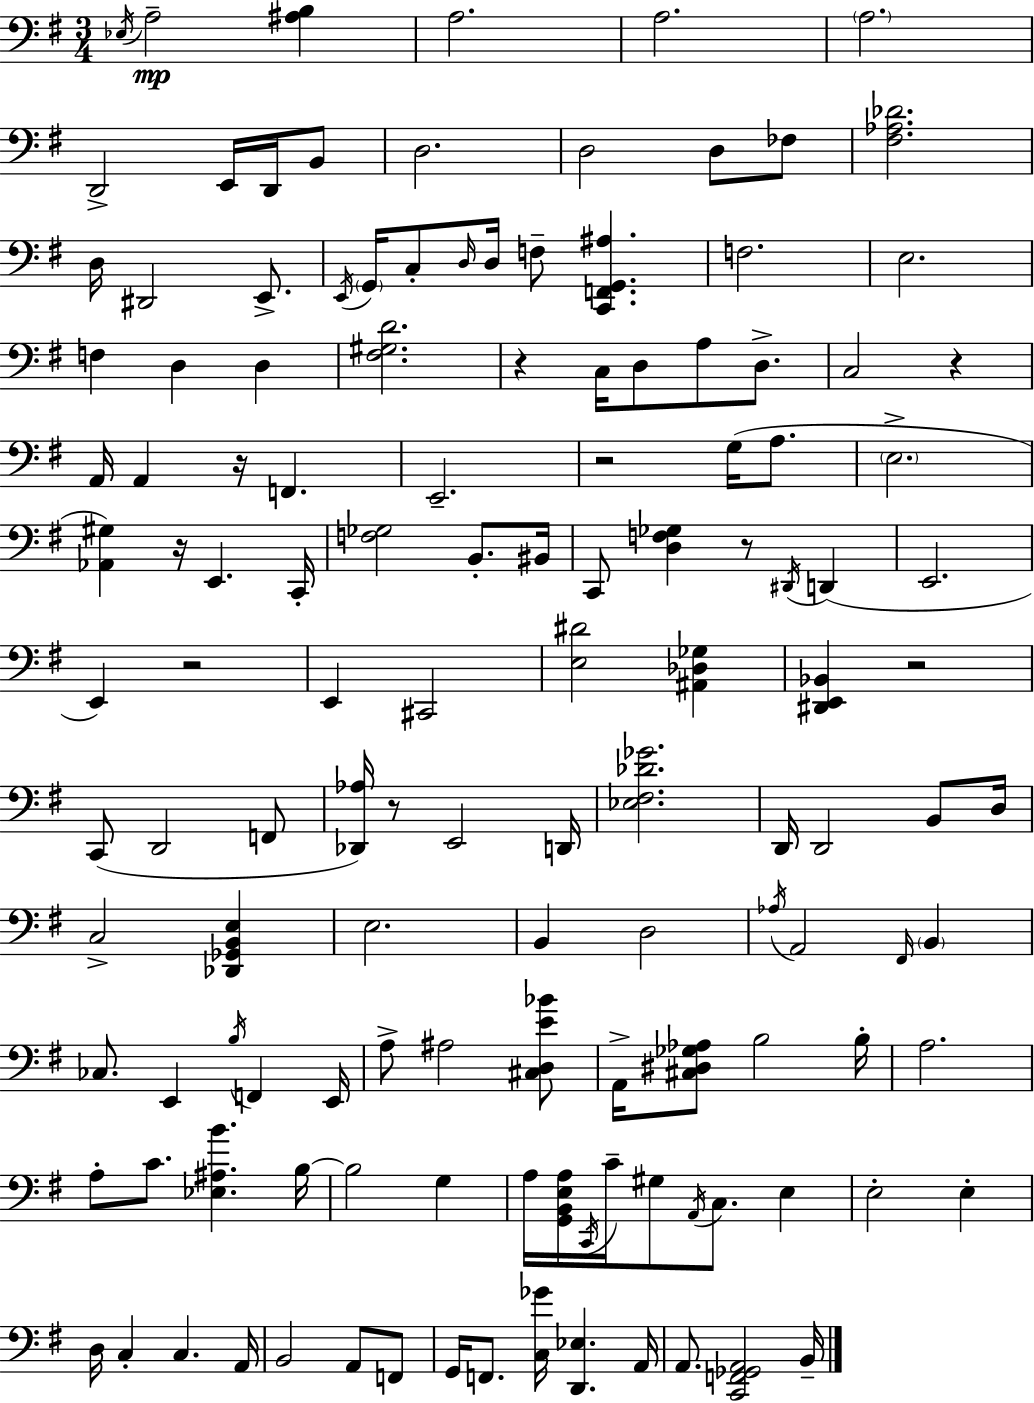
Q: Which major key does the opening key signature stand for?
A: G major